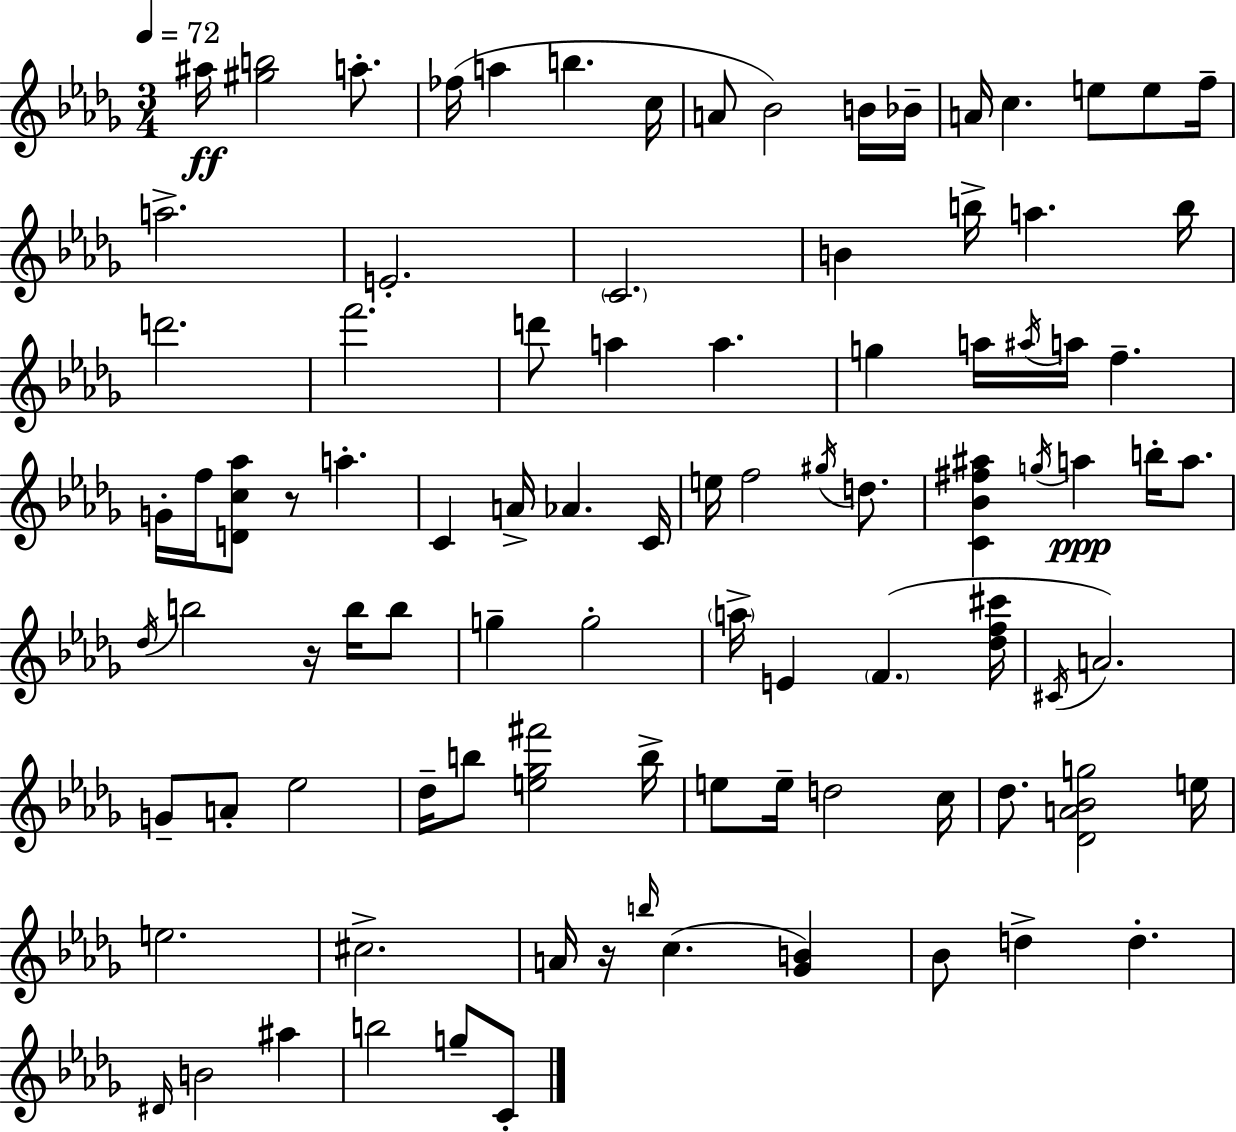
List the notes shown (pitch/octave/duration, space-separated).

A#5/s [G#5,B5]/h A5/e. Fb5/s A5/q B5/q. C5/s A4/e Bb4/h B4/s Bb4/s A4/s C5/q. E5/e E5/e F5/s A5/h. E4/h. C4/h. B4/q B5/s A5/q. B5/s D6/h. F6/h. D6/e A5/q A5/q. G5/q A5/s {A#5/s} A5/s F5/q. G4/s F5/s [D4,C5,Ab5]/e R/e A5/q. C4/q A4/s Ab4/q. C4/s E5/s F5/h {G#5/s} D5/e. [C4,Bb4,F#5,A#5]/q {G5/s} A5/q B5/s A5/e. {Db5/s} B5/h R/s B5/s B5/e G5/q G5/h A5/s E4/q F4/q. [Db5,F5,C#6]/s {C#4/s} A4/h. G4/e A4/e Eb5/h Db5/s B5/e [E5,Gb5,F#6]/h B5/s E5/e E5/s D5/h C5/s Db5/e. [Db4,A4,Bb4,G5]/h E5/s E5/h. C#5/h. A4/s R/s {B5/s} C5/q. [Gb4,B4]/q Bb4/e D5/q D5/q. {D#4/s} B4/h A#5/q B5/h G5/e C4/e